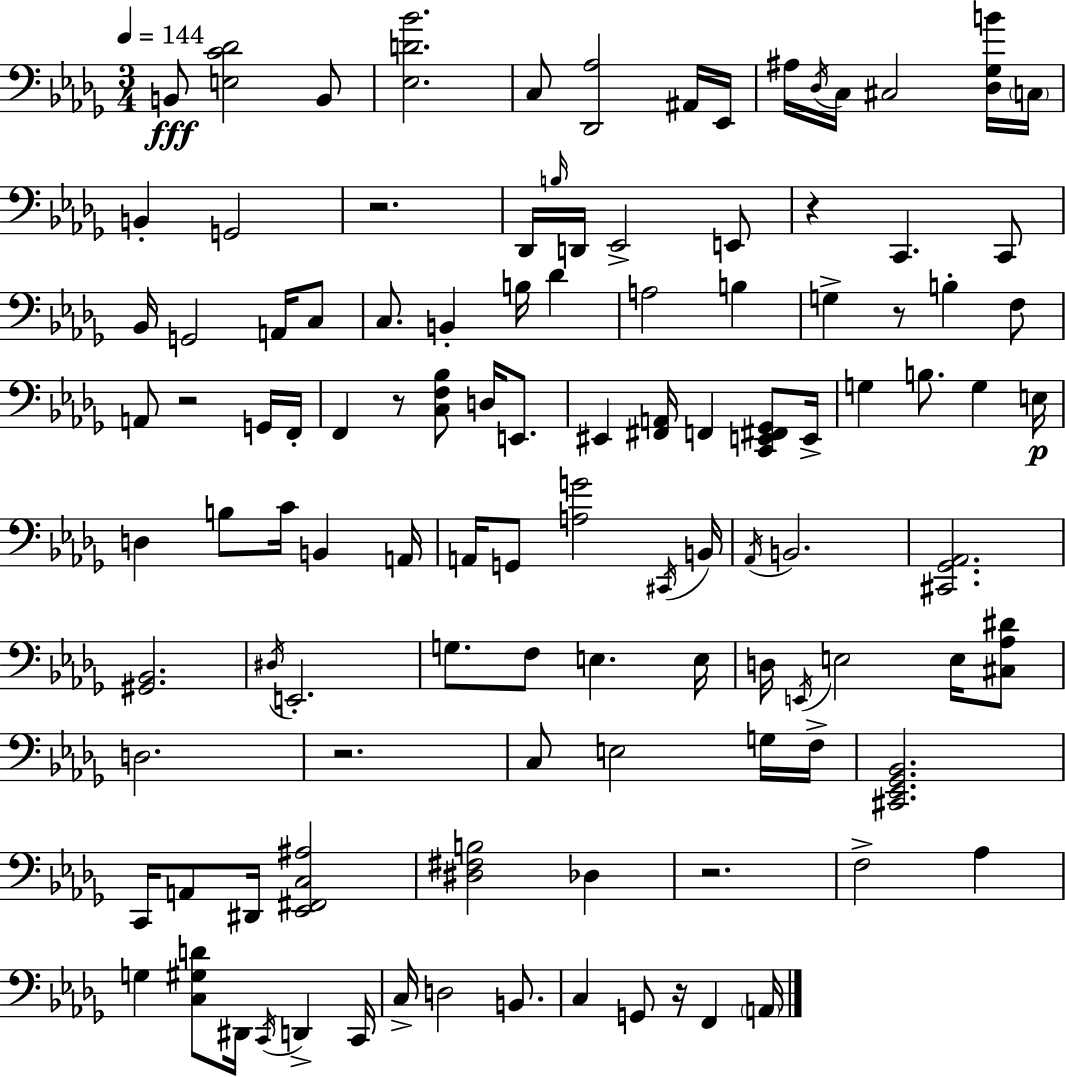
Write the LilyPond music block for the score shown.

{
  \clef bass
  \numericTimeSignature
  \time 3/4
  \key bes \minor
  \tempo 4 = 144
  b,8\fff <e c' des'>2 b,8 | <ees d' bes'>2. | c8 <des, aes>2 ais,16 ees,16 | ais16 \acciaccatura { des16 } c16 cis2 <des ges b'>16 \parenthesize c16 | \break b,4-. g,2 | r2. | des,16 \grace { b16 } d,16 ees,2-> e,8 | r4 c,4. c,8 | \break bes,16 g,2 a,16 c8 | c8. b,4-. b16 des'4 | a2 b4 | g4-> r8 b4-. f8 | \break a,8 r2 g,16 f,16-. | f,4 r8 <c f bes>8 d16 e,8. | eis,4 <fis, a,>16 f,4 <c, e, fis, ges,>8 e,16-> | g4 b8. g4 e16\p | \break d4 b8 c'16 b,4 a,16 | a,16 g,8 <a g'>2 \acciaccatura { cis,16 } b,16 | \acciaccatura { aes,16 } b,2. | <cis, ges, aes,>2. | \break <gis, bes,>2. | \acciaccatura { dis16 } e,2.-. | g8. f8 e4. e16 | d16 \acciaccatura { e,16 } e2 e16 <cis aes dis'>8 | \break d2. | r2. | c8 e2 g16 f16-> | <cis, ees, ges, bes,>2. | \break c,16 a,8 dis,16 <ees, fis, c ais>2 | <dis fis b>2 des4 | r2. | f2-> aes4 | \break g4 <c gis d'>8 dis,16 \acciaccatura { c,16 } d,4-> c,16 | c16-> d2 b,8. | c4 g,8 r16 f,4 \parenthesize a,16 | \bar "|."
}